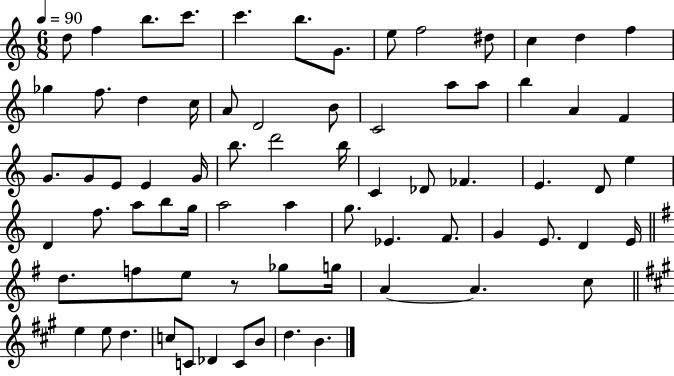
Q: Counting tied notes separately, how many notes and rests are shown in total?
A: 73